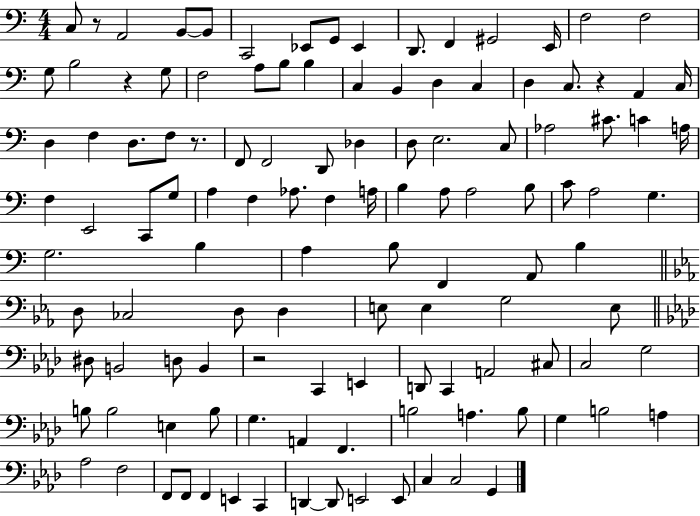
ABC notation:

X:1
T:
M:4/4
L:1/8
K:C clef=bass
C, z A,,4 B,,- B,, | C,,4 _E,, G,, _E,,2 | D,,3/2 F,,2 ^G,,4 E,,/2 | F,4 F,4 |
G, B,4 z2 G, | F,4 A, B, B,2 | C,2 B,,2 D,2 C,2 | D,2 C,3/2 z2 A,,2 C,/2 |
D,2 F,2 D,3/2 F, z3/2 | F,, F,,4 D,, _D,2 | D, E,6 C, | _A,4 ^C3/2 =C2 =A,/2 |
F,2 E,,4 C,, G, | A,2 F,2 _A,3/2 F,2 =A,/2 | B,2 A, A,4 B, | C A,4 G,3 |
G,6 B,2 | A,2 B, F,,2 A,, B,2 ||
K:Eb clef=bass
D, _C,4 D, D,2 | =E, =E,2 G,4 =E, ||
K:Fm clef=bass
^D, =B,,4 =D, =B,,2 | z4 C,,2 =E,,2 | =D,, C,,2 =A,,4 ^C, | C,4 G,4 |
=B, =B,4 =E,2 =B, | G,3 =A,,2 F,,3 | =B,4 =A,3 =B, | G,2 =B,4 =A,2 |
A,4 F,4 | F,, F,, F,,2 =E,,2 C,,2 | =D,,2- =D,, =E,,4 =E,, | C,2 C,4 G,,2 |]